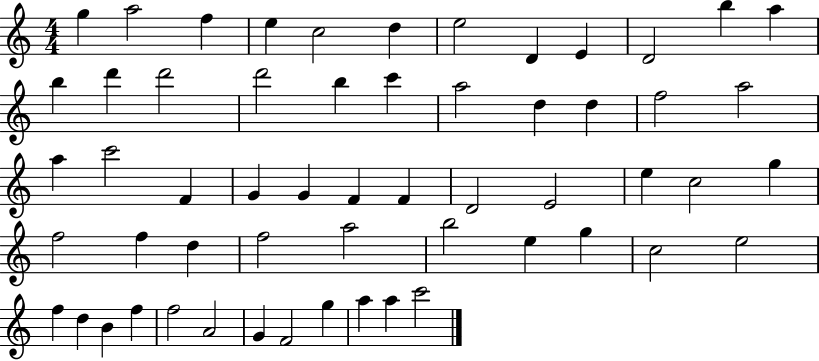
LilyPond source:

{
  \clef treble
  \numericTimeSignature
  \time 4/4
  \key c \major
  g''4 a''2 f''4 | e''4 c''2 d''4 | e''2 d'4 e'4 | d'2 b''4 a''4 | \break b''4 d'''4 d'''2 | d'''2 b''4 c'''4 | a''2 d''4 d''4 | f''2 a''2 | \break a''4 c'''2 f'4 | g'4 g'4 f'4 f'4 | d'2 e'2 | e''4 c''2 g''4 | \break f''2 f''4 d''4 | f''2 a''2 | b''2 e''4 g''4 | c''2 e''2 | \break f''4 d''4 b'4 f''4 | f''2 a'2 | g'4 f'2 g''4 | a''4 a''4 c'''2 | \break \bar "|."
}